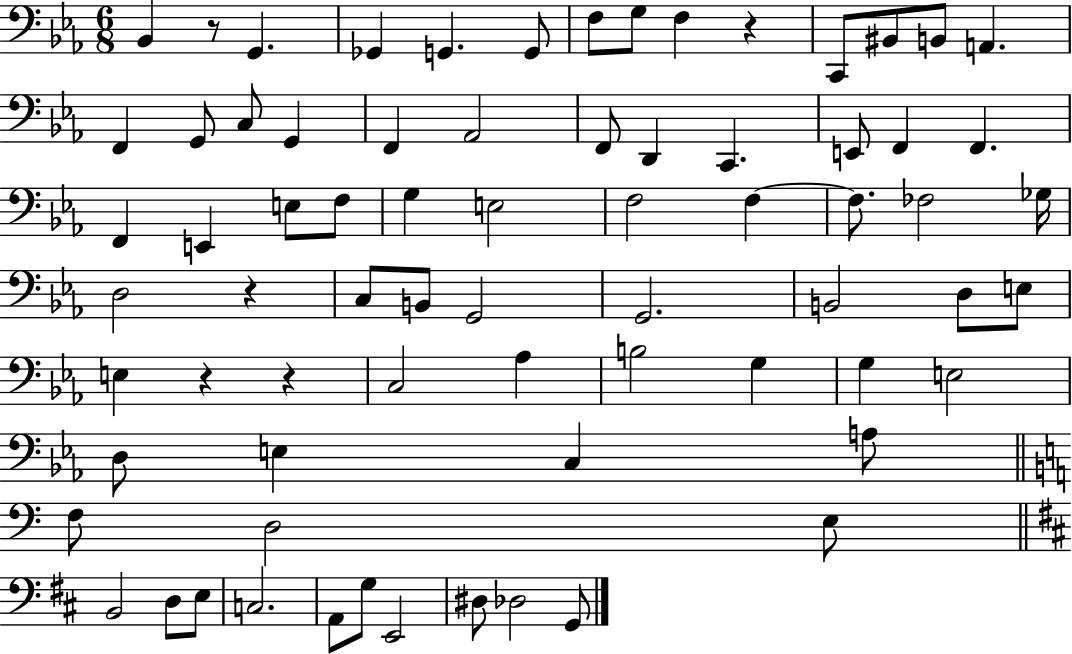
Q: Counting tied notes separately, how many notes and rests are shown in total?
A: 72